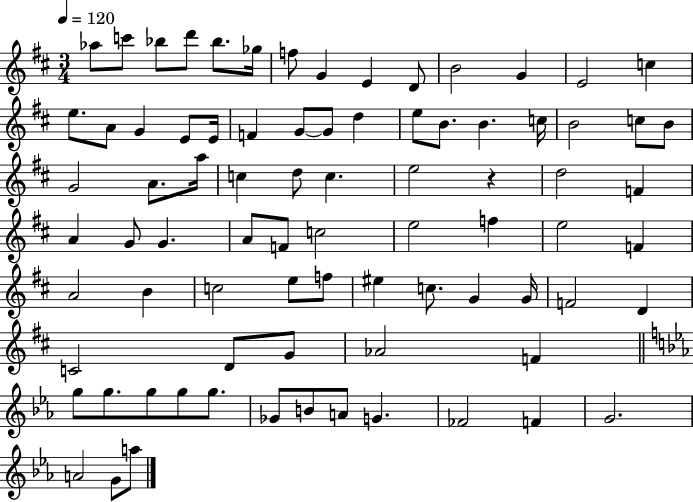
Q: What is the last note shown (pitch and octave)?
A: A5